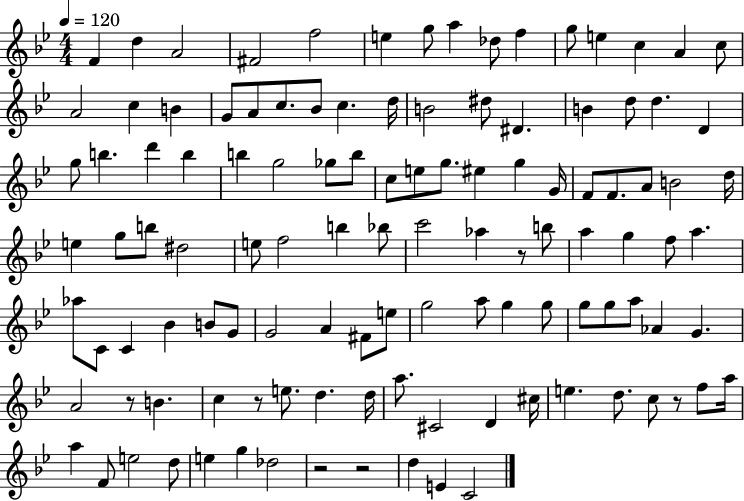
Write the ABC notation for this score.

X:1
T:
M:4/4
L:1/8
Q:1/4=120
K:Bb
F2 d2 A4 | ^F4 =f4 | =e2 g a2 _d f2 | g =e2 c2 A2 c |
A4 c2 =B2 | G A c3/2 B c3 d/2 | =B4 ^d ^D3 | =B2 d d3 D2 |
g =b3 d'2 =b2 | =b2 g4 _g =b | c =e g3/2 ^e2 g2 G/2 | F F3/2 A =B4 d/2 |
=e2 g =b ^d4 | =e f4 =b2 _b | c'4 _a2 z =b | a2 g2 f a3 |
_a C C2 B2 =B G | G4 A2 ^F =e | g4 a g2 g | g g a _A2 G3 |
A4 z =B3 | c2 z =e3/2 d3 d/2 | a3/2 ^C4 D2 ^c/2 | =e3 d3/2 c z f a/2 |
a2 F =e4 d | =e2 g2 _d4 | z4 z4 | d2 =E2 C4 |]